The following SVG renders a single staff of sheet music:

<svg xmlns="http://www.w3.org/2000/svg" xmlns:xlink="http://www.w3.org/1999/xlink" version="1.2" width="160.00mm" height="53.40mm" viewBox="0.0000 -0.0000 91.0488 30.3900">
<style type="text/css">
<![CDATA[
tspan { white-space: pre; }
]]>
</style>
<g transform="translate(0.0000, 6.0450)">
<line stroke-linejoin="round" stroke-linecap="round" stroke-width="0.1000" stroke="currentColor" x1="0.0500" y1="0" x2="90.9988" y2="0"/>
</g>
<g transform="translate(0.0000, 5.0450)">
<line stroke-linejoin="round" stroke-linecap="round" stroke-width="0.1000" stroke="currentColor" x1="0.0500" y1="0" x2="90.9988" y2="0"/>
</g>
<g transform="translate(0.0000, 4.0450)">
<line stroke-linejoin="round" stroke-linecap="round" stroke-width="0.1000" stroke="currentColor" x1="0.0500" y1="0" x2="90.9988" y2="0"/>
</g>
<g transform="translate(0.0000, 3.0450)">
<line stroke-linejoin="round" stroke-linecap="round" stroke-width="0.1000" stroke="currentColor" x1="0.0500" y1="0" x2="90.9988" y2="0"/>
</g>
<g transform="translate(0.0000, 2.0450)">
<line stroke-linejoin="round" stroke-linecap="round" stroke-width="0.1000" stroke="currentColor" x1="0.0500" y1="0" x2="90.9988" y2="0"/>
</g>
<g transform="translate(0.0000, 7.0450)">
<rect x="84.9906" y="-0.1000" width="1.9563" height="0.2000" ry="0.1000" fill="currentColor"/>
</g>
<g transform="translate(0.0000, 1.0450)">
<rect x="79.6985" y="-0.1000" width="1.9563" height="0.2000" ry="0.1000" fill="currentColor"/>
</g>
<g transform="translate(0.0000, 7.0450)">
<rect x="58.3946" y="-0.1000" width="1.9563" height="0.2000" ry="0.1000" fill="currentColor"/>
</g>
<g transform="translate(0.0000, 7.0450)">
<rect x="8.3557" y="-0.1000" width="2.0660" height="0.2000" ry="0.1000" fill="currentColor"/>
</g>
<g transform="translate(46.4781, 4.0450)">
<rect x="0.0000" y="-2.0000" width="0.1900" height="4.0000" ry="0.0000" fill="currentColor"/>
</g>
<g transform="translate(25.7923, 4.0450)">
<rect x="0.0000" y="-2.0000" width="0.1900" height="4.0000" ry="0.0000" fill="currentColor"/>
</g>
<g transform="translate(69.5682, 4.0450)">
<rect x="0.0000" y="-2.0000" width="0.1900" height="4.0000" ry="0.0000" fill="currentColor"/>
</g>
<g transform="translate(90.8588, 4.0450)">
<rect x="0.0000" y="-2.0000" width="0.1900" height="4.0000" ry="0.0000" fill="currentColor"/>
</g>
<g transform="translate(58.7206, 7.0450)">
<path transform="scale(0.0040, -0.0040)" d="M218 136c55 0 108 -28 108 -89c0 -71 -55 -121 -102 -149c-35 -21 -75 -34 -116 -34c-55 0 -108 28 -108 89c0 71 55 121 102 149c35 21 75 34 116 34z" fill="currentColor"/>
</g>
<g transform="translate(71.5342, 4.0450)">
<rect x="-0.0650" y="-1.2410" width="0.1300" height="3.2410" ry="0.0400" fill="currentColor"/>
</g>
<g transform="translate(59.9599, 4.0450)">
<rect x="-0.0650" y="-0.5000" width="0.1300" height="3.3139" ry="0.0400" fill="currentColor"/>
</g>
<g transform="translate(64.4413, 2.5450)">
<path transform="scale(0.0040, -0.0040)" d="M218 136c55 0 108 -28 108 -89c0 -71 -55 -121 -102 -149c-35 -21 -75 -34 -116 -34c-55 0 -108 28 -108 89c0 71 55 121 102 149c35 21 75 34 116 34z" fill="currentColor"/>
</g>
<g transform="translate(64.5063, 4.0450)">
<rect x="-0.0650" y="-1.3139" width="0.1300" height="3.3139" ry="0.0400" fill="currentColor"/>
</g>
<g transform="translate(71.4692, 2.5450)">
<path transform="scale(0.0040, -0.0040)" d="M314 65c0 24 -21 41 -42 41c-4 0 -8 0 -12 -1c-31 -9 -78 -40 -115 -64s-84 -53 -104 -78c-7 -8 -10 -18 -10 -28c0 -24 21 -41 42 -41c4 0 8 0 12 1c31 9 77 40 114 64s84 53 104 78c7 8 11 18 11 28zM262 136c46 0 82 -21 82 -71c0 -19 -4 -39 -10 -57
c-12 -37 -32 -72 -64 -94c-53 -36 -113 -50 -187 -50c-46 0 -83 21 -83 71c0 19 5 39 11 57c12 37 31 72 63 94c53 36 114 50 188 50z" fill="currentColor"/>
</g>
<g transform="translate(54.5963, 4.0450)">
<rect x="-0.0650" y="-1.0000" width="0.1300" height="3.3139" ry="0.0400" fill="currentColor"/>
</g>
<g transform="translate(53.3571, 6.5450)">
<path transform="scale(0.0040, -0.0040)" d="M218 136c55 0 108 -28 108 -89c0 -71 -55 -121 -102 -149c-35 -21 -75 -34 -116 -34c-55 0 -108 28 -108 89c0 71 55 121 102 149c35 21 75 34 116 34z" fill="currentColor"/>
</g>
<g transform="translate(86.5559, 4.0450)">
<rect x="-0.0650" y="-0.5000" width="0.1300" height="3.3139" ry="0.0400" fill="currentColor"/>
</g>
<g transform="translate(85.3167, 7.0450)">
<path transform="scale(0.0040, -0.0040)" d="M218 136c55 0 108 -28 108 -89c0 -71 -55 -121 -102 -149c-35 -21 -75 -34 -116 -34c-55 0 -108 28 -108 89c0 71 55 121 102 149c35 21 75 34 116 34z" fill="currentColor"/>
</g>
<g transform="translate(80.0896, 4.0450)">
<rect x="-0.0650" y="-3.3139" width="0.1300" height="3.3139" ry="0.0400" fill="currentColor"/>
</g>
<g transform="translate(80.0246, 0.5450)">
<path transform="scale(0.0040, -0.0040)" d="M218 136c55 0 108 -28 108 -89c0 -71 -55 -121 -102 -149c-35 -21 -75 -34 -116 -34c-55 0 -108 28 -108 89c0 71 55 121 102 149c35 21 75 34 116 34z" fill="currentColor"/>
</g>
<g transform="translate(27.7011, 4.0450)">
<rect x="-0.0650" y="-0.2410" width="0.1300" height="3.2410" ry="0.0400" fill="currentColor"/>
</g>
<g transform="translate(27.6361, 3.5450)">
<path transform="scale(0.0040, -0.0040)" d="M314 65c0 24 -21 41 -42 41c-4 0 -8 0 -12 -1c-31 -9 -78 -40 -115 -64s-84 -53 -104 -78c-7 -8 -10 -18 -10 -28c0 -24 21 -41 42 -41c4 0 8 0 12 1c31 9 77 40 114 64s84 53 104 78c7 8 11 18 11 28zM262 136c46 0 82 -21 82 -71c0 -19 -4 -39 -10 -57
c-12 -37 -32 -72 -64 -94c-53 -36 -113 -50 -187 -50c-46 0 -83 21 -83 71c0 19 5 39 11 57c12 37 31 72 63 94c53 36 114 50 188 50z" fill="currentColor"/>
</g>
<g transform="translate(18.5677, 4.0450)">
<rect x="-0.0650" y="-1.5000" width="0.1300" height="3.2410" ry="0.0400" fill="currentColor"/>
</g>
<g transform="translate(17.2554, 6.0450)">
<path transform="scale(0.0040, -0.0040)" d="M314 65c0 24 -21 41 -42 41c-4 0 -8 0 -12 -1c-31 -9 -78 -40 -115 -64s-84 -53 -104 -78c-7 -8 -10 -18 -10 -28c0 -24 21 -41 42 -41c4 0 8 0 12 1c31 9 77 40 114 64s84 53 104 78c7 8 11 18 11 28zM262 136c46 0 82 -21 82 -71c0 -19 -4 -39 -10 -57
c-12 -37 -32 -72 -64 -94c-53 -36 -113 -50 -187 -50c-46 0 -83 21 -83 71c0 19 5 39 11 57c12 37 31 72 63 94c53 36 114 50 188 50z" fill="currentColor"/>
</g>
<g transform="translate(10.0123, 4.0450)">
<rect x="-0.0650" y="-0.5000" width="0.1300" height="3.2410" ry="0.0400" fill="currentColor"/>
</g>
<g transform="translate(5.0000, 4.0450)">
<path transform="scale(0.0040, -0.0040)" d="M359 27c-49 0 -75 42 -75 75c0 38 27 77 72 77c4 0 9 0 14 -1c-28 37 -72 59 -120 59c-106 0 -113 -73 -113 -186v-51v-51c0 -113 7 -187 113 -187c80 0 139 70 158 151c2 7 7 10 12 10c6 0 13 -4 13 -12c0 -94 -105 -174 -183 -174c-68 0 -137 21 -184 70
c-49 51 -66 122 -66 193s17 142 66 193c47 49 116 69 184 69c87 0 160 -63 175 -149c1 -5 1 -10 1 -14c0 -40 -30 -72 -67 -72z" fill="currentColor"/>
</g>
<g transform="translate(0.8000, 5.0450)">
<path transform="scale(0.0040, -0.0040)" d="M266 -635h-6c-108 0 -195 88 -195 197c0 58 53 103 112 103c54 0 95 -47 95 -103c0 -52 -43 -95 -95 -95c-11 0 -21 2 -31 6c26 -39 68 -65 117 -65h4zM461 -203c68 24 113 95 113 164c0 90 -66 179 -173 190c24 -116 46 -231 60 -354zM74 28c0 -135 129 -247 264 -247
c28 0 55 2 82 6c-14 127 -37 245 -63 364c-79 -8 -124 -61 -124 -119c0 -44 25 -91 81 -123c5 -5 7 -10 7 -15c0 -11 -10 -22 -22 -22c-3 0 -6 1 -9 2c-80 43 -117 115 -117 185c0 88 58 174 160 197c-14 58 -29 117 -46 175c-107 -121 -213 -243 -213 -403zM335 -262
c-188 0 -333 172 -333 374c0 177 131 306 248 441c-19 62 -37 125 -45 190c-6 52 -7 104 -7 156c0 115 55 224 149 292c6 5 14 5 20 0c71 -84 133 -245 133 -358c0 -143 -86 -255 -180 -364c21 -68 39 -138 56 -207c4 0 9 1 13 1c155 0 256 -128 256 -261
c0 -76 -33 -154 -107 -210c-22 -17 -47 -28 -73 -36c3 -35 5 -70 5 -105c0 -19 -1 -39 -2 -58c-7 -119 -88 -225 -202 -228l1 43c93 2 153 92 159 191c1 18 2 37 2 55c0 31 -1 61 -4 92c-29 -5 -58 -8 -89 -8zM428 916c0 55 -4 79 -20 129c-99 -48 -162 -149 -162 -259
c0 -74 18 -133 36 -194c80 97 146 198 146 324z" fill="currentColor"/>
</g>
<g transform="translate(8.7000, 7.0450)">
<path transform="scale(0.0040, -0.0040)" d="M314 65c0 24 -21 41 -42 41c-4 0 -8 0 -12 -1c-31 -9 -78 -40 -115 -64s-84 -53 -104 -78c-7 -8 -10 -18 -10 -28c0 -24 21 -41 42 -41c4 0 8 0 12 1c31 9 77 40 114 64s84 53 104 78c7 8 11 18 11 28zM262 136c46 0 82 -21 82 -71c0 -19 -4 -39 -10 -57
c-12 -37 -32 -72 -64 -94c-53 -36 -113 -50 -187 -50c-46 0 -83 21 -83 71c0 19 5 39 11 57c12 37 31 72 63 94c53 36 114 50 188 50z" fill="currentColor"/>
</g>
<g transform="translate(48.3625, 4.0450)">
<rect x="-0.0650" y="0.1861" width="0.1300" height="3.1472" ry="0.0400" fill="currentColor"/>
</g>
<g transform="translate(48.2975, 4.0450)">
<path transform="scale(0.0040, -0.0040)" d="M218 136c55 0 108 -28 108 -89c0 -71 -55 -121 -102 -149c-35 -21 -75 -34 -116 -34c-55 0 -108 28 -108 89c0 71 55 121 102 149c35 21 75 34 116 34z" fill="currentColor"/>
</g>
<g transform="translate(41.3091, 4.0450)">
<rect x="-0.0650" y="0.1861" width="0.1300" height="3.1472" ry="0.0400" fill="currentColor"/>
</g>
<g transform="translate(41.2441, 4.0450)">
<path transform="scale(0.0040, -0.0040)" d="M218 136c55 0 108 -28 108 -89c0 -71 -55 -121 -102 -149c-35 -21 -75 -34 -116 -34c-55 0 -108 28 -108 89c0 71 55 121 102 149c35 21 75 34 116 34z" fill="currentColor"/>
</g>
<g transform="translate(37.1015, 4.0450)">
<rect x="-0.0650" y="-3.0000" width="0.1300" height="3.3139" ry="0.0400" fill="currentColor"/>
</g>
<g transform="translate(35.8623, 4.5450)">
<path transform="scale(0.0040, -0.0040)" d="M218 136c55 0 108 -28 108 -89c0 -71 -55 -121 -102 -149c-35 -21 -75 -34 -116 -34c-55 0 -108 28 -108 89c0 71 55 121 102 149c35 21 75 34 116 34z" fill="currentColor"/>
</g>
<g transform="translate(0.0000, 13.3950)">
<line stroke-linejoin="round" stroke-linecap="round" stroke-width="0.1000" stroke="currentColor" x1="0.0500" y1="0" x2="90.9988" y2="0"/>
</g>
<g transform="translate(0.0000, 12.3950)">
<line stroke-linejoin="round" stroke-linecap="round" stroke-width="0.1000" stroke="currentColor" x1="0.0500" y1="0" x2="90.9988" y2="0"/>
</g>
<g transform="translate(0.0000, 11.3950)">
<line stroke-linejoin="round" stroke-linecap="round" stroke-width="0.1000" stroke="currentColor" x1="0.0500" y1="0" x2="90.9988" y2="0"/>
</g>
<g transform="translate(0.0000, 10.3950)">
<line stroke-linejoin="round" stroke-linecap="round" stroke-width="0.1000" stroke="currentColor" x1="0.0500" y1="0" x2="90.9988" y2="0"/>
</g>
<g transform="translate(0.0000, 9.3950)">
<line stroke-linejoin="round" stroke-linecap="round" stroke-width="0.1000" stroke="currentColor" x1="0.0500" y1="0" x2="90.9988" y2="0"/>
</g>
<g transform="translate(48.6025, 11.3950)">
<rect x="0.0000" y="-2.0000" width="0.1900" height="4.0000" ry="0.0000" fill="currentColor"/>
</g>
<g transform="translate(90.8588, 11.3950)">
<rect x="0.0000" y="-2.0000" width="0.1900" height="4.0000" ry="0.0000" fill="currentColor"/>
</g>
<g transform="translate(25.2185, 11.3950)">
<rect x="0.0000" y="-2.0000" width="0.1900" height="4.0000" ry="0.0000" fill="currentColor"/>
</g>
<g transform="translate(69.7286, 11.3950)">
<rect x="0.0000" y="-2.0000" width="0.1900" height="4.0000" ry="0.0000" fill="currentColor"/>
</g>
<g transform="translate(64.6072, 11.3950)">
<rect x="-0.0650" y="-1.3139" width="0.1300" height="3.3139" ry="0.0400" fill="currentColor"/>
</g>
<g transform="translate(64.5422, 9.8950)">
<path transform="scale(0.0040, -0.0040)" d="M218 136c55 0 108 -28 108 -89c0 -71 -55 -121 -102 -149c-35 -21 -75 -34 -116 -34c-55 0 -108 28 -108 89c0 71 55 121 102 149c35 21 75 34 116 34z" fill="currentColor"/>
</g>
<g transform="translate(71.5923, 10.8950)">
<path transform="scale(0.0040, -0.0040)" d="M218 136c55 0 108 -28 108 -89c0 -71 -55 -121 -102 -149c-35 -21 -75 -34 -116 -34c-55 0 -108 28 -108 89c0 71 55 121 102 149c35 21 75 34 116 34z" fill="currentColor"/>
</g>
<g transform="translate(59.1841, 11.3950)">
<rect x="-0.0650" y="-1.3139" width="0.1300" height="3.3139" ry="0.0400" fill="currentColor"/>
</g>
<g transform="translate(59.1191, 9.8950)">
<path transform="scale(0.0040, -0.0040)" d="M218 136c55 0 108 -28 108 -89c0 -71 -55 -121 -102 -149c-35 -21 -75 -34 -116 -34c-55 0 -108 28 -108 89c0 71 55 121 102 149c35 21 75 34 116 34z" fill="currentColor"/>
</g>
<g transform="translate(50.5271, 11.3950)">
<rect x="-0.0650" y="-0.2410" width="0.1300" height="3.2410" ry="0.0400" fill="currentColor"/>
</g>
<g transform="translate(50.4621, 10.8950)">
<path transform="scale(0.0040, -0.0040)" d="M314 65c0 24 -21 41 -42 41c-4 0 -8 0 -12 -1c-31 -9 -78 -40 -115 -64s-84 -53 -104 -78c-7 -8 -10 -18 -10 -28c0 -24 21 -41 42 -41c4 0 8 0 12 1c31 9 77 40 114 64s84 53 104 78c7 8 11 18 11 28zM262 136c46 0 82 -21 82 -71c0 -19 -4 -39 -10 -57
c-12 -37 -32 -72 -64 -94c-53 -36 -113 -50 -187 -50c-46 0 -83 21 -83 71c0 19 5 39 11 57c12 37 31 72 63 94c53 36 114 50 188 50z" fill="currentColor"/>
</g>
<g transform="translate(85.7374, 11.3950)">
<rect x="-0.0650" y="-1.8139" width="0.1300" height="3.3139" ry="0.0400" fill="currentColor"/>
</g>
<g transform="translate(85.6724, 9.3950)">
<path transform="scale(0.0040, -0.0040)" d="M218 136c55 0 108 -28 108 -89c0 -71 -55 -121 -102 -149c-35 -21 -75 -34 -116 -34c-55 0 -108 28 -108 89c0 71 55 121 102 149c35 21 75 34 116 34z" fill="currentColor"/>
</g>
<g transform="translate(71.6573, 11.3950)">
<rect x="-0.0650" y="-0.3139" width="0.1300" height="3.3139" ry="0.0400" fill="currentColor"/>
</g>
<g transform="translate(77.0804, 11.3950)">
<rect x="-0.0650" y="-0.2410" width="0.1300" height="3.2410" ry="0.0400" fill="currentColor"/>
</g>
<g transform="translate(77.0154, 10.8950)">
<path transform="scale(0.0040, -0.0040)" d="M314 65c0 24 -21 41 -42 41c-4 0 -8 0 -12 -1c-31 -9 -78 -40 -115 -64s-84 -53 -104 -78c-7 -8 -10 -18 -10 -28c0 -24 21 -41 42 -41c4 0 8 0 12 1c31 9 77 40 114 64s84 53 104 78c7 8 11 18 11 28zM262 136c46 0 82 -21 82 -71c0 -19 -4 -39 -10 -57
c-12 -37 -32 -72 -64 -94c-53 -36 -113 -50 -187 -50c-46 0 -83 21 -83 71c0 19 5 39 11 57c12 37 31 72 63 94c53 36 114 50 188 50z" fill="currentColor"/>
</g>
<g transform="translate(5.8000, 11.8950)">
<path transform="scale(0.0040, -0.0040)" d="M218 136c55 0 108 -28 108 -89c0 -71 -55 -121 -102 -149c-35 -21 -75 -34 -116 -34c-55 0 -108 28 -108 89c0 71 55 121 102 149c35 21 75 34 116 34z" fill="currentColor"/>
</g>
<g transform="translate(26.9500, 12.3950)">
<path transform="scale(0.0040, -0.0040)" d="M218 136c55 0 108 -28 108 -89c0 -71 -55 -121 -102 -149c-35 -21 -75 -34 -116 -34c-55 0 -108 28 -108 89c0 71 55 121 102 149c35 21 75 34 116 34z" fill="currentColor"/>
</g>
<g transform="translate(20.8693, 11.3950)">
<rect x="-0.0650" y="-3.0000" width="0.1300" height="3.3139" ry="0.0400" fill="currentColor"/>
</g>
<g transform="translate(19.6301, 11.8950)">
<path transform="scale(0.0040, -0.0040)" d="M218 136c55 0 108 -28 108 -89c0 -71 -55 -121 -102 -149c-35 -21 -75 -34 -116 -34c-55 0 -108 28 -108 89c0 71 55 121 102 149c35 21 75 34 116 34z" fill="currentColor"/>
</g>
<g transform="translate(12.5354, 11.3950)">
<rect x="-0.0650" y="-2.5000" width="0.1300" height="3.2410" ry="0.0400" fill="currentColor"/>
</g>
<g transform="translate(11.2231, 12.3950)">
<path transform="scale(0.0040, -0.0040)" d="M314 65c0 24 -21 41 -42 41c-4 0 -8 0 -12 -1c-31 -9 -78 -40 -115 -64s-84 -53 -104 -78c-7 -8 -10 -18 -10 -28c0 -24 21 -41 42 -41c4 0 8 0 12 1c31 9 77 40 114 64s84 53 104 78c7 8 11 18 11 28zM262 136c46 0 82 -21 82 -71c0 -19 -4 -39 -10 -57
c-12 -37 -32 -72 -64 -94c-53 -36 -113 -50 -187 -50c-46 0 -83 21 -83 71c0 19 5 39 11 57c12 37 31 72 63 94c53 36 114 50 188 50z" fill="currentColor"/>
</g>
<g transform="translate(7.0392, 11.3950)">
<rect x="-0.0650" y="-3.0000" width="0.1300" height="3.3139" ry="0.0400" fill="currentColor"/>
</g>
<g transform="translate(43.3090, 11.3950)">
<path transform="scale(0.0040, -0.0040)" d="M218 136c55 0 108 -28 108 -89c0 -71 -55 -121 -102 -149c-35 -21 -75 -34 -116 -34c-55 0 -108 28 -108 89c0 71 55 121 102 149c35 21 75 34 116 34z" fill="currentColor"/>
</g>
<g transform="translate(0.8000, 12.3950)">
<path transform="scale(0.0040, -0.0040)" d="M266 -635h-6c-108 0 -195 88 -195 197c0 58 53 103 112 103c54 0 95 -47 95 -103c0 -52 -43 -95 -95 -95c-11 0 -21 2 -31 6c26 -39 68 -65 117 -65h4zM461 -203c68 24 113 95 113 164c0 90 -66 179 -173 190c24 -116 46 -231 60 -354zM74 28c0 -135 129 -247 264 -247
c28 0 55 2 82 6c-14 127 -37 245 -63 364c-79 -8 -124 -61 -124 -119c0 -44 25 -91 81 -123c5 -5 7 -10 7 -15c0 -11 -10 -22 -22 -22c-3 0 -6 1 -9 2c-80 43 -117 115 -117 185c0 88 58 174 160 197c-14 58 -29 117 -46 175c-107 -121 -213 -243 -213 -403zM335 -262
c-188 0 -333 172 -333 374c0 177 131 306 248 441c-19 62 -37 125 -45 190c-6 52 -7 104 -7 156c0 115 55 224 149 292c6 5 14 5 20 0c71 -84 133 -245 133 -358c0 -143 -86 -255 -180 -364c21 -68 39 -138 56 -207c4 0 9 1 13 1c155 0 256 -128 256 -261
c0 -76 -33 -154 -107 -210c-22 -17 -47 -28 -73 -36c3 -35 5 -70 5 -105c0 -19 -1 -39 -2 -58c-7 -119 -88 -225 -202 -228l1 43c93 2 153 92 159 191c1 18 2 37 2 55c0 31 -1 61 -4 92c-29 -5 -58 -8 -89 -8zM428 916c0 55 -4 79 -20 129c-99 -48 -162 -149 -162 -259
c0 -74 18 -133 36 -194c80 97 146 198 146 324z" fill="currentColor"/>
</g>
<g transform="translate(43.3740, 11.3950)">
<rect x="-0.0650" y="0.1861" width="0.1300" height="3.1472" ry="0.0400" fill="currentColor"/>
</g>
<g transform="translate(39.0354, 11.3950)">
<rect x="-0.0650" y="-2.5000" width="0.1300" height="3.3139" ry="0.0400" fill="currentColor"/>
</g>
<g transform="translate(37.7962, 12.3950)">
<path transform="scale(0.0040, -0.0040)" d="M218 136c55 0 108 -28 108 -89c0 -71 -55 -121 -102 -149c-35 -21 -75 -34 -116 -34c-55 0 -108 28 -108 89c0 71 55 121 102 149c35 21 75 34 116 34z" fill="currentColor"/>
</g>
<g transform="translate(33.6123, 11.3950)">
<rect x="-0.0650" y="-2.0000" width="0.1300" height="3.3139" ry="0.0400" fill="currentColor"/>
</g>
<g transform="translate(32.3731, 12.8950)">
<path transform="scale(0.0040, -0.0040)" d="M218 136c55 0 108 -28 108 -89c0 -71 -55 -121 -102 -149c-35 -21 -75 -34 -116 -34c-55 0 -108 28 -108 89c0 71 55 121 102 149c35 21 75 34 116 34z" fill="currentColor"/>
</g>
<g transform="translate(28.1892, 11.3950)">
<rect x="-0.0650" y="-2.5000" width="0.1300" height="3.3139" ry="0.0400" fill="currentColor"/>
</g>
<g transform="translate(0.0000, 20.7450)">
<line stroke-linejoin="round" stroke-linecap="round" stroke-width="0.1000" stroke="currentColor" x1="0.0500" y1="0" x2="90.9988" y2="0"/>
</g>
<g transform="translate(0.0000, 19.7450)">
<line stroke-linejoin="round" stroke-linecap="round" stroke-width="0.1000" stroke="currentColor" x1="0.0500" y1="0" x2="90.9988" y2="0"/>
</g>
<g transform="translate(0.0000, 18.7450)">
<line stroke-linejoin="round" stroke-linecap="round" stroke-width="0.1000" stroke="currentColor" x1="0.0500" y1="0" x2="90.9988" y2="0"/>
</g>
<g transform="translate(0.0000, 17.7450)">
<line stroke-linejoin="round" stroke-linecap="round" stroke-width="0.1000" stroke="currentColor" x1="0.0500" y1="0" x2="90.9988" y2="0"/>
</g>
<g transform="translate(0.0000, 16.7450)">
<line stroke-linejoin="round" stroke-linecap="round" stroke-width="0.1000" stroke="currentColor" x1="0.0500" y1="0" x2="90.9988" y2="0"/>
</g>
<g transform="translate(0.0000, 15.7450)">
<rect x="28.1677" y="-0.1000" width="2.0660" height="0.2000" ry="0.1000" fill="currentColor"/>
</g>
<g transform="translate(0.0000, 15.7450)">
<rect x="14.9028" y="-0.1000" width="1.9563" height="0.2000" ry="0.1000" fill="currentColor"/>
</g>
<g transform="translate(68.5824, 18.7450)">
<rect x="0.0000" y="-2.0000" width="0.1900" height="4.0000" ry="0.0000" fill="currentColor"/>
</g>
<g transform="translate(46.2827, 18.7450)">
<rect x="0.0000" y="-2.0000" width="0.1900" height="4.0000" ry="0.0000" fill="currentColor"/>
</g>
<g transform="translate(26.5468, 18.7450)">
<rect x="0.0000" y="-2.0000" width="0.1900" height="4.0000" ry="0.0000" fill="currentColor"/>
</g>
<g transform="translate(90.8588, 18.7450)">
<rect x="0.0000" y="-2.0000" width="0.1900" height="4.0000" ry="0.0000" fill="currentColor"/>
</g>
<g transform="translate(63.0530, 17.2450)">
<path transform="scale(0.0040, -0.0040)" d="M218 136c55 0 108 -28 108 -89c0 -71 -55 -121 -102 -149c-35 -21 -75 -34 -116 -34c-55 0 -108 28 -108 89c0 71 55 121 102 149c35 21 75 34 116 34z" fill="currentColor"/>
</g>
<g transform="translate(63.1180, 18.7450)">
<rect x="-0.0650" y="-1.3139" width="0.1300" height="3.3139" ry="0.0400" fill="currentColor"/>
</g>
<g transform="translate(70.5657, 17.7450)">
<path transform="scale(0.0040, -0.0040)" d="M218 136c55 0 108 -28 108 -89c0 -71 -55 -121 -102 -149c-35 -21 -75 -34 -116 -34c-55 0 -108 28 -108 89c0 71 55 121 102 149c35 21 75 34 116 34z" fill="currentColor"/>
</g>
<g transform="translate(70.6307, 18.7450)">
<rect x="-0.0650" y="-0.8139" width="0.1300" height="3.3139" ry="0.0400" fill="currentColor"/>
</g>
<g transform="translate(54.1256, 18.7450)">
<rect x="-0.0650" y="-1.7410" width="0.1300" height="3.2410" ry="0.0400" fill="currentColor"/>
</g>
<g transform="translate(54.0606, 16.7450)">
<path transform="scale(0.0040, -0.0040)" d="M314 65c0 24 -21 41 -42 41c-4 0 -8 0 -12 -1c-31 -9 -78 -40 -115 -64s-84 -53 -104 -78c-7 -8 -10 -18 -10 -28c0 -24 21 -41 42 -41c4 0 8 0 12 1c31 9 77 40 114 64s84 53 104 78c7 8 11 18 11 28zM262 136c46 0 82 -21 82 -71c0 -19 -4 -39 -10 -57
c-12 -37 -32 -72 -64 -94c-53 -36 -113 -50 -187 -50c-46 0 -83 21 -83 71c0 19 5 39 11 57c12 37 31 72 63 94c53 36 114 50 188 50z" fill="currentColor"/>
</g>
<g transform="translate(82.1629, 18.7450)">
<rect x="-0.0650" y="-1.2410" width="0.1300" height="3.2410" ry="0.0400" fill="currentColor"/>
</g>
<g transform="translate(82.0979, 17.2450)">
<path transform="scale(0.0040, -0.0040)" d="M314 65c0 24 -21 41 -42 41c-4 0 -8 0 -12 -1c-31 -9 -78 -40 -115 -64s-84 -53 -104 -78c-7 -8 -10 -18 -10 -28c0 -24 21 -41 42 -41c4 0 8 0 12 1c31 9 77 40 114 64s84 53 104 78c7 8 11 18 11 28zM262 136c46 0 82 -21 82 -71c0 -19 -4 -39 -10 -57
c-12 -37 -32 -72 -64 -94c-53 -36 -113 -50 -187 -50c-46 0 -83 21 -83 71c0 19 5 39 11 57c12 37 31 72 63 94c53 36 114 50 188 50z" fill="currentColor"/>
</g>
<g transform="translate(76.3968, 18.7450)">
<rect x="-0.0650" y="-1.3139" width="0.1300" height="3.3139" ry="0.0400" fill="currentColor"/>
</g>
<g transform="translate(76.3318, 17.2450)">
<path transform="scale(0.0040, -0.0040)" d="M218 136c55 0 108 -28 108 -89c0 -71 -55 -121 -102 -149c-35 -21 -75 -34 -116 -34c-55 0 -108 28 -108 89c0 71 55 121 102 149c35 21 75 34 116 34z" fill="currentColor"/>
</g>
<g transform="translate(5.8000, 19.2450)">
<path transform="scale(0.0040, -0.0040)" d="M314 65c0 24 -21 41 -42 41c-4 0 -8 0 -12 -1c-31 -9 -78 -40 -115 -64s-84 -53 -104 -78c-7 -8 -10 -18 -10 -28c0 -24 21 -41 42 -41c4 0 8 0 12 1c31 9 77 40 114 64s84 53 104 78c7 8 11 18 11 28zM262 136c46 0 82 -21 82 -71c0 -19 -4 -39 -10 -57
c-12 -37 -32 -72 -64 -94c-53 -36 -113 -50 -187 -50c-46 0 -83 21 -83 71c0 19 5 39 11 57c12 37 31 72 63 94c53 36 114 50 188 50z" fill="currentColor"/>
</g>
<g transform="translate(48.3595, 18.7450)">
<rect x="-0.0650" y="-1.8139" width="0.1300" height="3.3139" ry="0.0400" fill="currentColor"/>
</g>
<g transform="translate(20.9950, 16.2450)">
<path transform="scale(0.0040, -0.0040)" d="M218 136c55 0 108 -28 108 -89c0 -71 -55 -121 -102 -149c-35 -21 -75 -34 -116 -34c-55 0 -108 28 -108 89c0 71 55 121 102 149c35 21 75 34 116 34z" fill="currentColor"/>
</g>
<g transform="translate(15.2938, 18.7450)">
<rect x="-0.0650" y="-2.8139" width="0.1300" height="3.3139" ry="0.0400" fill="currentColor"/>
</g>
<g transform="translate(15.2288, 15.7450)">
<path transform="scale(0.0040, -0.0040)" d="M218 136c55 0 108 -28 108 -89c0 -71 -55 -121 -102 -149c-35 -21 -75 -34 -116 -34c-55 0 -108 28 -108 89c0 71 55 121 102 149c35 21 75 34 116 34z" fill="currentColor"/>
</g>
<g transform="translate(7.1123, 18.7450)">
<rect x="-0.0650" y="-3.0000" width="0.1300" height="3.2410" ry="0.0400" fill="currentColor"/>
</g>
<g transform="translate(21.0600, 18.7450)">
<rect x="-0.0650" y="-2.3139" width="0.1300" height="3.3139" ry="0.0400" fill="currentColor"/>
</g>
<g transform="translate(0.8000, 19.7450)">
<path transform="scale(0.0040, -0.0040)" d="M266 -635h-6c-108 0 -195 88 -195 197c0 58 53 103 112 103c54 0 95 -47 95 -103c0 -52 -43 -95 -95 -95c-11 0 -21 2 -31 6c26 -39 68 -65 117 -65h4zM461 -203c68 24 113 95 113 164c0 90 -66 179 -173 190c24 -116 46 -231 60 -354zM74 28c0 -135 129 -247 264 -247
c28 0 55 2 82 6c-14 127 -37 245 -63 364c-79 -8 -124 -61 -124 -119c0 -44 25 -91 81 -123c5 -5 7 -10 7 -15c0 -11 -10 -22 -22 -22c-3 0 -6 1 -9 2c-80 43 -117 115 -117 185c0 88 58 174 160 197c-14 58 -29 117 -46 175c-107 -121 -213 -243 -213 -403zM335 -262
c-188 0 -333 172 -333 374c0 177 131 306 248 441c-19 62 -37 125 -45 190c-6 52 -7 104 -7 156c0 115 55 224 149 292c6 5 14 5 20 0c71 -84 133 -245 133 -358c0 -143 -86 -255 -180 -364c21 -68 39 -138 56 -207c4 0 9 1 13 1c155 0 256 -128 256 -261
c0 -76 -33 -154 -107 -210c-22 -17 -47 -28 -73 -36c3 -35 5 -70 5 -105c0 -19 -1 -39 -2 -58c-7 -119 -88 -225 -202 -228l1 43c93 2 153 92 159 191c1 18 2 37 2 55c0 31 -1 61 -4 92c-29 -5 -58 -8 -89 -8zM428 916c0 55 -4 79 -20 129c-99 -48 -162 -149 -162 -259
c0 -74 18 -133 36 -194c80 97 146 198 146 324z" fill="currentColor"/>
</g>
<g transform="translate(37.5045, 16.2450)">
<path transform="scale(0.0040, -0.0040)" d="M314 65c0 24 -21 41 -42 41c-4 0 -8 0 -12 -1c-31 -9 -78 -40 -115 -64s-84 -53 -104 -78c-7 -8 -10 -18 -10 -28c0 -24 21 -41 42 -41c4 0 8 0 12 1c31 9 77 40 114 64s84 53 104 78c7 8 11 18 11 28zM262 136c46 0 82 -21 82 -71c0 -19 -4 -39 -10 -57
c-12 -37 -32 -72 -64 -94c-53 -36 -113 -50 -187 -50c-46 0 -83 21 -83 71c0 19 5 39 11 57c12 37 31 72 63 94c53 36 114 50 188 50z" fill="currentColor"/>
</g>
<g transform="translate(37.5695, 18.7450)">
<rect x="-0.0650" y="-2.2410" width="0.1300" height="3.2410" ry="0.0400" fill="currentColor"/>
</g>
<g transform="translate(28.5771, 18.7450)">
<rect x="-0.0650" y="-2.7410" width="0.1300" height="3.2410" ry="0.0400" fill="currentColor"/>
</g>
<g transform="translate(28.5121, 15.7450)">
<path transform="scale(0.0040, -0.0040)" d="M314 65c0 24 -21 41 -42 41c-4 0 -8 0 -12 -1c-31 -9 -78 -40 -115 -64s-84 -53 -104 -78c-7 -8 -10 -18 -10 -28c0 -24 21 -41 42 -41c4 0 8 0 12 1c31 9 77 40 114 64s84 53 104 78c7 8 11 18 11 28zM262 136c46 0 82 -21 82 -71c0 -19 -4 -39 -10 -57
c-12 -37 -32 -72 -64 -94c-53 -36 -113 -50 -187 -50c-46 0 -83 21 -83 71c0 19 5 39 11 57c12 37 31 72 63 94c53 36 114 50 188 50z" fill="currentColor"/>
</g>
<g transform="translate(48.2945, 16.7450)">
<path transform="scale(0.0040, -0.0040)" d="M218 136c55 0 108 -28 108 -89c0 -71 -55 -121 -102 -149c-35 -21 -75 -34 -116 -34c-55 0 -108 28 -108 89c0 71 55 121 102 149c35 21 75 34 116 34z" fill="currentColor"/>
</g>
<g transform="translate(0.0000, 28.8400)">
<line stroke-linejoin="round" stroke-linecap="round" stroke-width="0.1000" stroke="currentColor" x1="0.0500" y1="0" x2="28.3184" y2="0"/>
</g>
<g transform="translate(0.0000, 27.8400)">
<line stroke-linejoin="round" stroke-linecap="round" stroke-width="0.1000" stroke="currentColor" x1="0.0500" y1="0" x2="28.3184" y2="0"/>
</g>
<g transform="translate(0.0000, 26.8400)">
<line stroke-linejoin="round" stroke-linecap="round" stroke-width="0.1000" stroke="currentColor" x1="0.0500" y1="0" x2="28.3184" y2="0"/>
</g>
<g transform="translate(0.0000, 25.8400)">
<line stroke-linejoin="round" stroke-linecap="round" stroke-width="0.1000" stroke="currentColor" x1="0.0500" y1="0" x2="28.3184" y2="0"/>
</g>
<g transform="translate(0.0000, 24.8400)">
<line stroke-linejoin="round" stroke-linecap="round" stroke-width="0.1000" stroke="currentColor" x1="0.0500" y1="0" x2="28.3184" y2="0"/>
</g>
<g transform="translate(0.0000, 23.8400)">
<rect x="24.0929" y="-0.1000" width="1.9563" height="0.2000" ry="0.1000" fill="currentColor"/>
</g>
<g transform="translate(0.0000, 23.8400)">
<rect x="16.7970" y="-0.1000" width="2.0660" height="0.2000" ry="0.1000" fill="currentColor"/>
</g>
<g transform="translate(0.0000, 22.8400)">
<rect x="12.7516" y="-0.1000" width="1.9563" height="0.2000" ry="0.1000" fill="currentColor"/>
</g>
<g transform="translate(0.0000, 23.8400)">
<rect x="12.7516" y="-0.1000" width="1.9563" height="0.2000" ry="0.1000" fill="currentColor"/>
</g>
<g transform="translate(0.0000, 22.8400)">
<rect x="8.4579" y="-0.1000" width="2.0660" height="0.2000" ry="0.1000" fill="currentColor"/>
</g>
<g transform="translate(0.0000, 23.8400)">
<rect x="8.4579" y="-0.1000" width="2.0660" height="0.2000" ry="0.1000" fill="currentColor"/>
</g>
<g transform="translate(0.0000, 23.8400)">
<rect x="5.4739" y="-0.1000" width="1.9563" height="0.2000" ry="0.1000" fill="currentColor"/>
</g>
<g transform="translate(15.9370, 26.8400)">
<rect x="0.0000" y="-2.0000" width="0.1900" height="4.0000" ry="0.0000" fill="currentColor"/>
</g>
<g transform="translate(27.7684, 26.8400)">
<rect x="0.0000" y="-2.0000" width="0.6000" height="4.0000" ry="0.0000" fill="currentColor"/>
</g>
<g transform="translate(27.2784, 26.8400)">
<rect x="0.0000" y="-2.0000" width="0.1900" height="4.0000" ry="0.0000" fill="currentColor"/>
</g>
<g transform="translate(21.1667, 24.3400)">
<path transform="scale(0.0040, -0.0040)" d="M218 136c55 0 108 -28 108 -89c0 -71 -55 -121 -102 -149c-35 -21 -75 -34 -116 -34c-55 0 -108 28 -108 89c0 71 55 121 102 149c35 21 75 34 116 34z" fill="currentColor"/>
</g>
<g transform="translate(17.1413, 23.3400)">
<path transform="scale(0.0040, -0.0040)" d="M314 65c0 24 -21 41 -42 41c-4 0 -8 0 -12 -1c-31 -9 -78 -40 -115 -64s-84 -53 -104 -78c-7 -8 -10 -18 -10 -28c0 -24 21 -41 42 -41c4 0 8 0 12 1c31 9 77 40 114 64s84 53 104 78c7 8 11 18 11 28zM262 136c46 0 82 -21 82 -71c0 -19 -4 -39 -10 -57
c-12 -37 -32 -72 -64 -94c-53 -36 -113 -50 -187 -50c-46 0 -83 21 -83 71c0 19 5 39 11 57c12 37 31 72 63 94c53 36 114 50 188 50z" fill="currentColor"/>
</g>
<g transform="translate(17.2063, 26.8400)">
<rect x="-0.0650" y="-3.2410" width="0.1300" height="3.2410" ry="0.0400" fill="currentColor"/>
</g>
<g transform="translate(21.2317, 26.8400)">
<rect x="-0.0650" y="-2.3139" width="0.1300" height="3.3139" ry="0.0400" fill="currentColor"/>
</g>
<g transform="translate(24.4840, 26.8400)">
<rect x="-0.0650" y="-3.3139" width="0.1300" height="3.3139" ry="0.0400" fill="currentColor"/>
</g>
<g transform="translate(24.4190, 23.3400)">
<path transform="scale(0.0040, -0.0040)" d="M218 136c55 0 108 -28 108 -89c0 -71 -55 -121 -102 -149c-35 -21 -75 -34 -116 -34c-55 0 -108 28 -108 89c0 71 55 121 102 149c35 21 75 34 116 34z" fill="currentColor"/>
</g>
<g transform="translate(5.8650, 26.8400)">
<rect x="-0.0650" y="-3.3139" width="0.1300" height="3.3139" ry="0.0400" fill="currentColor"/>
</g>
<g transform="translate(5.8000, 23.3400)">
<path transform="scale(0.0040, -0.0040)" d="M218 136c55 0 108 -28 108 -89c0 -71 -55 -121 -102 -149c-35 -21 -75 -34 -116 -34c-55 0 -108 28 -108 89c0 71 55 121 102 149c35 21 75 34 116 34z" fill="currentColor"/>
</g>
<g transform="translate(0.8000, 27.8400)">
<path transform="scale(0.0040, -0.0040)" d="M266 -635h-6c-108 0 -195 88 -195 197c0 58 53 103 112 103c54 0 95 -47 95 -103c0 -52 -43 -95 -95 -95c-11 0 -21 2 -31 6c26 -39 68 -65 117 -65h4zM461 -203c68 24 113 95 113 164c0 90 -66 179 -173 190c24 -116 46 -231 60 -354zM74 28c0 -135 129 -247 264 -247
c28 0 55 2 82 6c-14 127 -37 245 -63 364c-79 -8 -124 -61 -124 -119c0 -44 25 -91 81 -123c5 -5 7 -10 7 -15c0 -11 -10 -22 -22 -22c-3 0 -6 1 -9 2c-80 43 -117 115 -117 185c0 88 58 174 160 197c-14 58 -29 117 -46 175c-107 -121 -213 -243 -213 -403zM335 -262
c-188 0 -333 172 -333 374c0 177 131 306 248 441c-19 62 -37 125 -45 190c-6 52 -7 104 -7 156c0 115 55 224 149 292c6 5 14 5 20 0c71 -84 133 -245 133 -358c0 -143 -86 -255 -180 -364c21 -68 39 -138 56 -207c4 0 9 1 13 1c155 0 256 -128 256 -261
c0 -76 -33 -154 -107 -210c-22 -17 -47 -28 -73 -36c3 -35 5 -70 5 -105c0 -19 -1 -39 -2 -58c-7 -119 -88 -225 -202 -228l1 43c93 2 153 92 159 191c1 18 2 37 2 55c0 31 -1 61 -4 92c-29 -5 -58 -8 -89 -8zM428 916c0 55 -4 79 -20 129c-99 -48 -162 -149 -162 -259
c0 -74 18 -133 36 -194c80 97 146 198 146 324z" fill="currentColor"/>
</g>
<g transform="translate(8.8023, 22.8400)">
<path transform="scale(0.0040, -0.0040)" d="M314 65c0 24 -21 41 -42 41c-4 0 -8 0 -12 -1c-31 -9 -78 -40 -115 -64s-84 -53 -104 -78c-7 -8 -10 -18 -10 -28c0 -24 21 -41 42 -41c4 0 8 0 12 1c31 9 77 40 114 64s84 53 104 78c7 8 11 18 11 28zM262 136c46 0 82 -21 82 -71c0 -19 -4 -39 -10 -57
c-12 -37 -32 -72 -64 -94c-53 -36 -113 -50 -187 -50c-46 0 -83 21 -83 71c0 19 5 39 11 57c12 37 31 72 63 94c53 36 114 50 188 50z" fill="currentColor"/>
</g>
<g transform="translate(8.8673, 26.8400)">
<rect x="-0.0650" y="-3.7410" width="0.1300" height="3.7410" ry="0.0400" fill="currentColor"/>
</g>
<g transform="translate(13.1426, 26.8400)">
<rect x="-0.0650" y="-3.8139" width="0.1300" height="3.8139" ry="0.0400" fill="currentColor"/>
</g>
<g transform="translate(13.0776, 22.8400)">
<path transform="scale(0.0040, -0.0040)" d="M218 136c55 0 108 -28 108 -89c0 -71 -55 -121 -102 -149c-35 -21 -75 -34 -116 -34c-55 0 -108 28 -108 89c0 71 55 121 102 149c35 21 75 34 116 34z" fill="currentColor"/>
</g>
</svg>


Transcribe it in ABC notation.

X:1
T:
M:C
L:1/8
K:C
C4 E4 | c4 A2 B2 | B2 D2 C2 e2 | e4 b2 C2 |
A2 G4 A2 | G2 F2 G2 B2 | c4 e2 e2 | c2 c4 f2 |
A4 a2 g2 | a4 g4 | f2 f4 e2 | d2 e2 e4 |
b2 c'4 c'2 | b4 g2 b2 |]